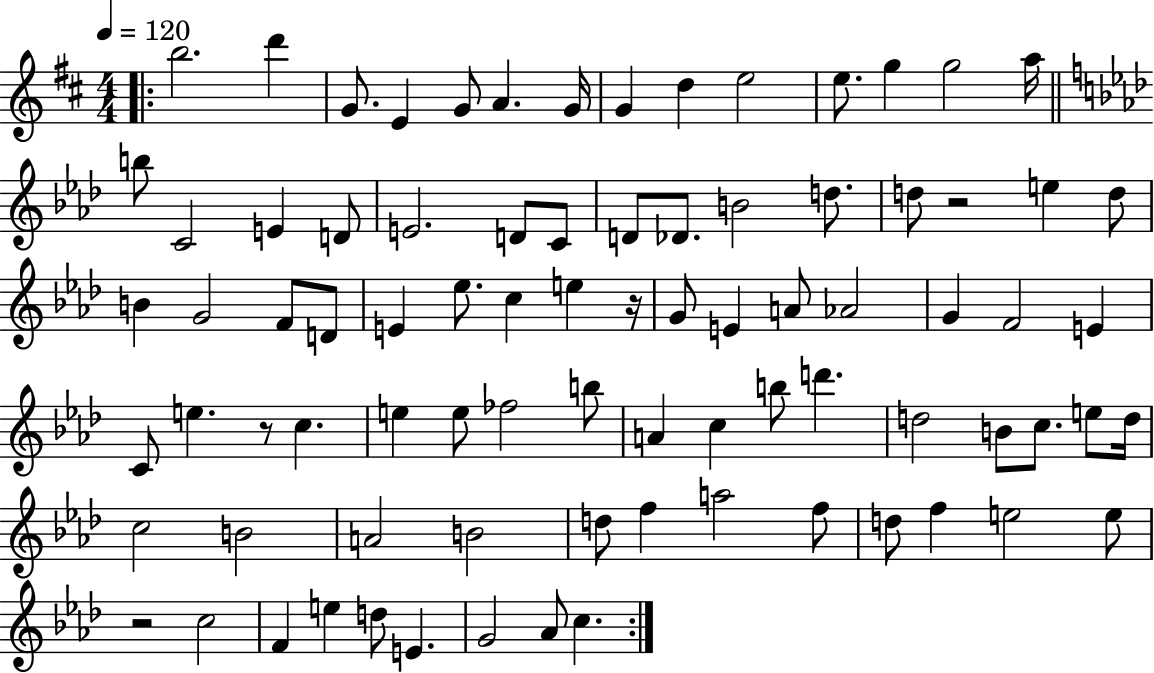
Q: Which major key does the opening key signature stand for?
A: D major